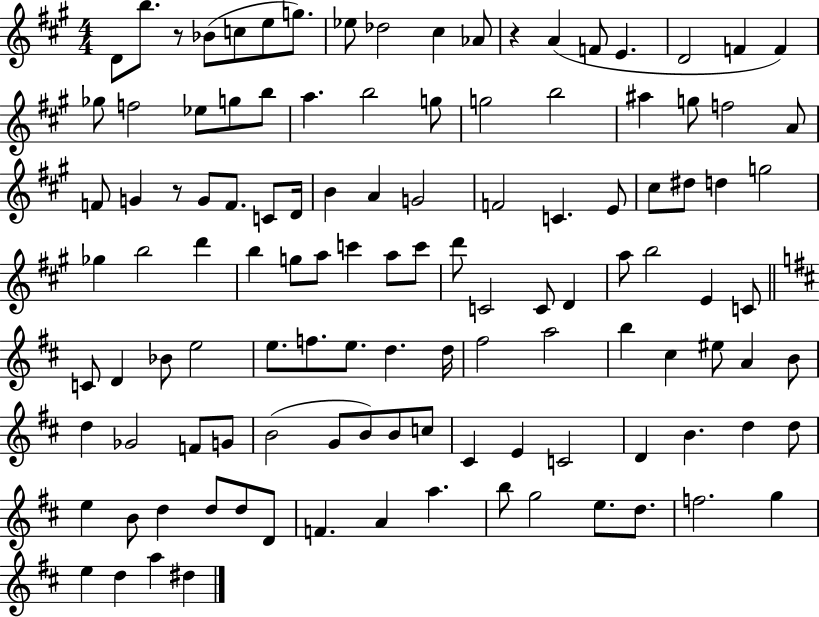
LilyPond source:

{
  \clef treble
  \numericTimeSignature
  \time 4/4
  \key a \major
  d'8 b''8. r8 bes'8( c''8 e''8 g''8.) | ees''8 des''2 cis''4 aes'8 | r4 a'4( f'8 e'4. | d'2 f'4 f'4) | \break ges''8 f''2 ees''8 g''8 b''8 | a''4. b''2 g''8 | g''2 b''2 | ais''4 g''8 f''2 a'8 | \break f'8 g'4 r8 g'8 f'8. c'8 d'16 | b'4 a'4 g'2 | f'2 c'4. e'8 | cis''8 dis''8 d''4 g''2 | \break ges''4 b''2 d'''4 | b''4 g''8 a''8 c'''4 a''8 c'''8 | d'''8 c'2 c'8 d'4 | a''8 b''2 e'4 c'8 | \break \bar "||" \break \key d \major c'8 d'4 bes'8 e''2 | e''8. f''8. e''8. d''4. d''16 | fis''2 a''2 | b''4 cis''4 eis''8 a'4 b'8 | \break d''4 ges'2 f'8 g'8 | b'2( g'8 b'8) b'8 c''8 | cis'4 e'4 c'2 | d'4 b'4. d''4 d''8 | \break e''4 b'8 d''4 d''8 d''8 d'8 | f'4. a'4 a''4. | b''8 g''2 e''8. d''8. | f''2. g''4 | \break e''4 d''4 a''4 dis''4 | \bar "|."
}